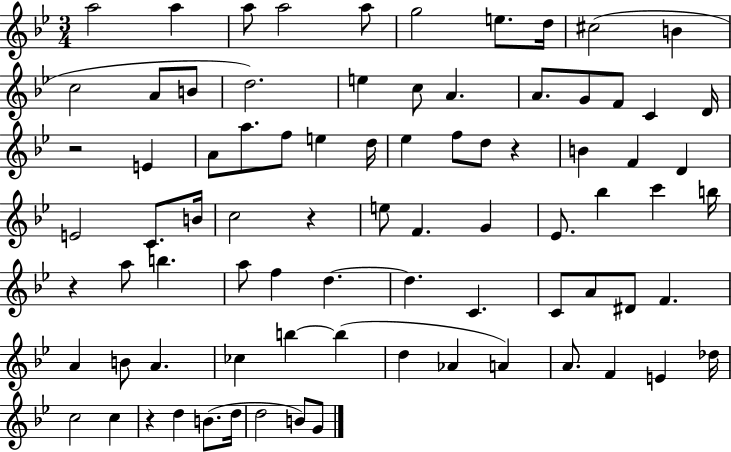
A5/h A5/q A5/e A5/h A5/e G5/h E5/e. D5/s C#5/h B4/q C5/h A4/e B4/e D5/h. E5/q C5/e A4/q. A4/e. G4/e F4/e C4/q D4/s R/h E4/q A4/e A5/e. F5/e E5/q D5/s Eb5/q F5/e D5/e R/q B4/q F4/q D4/q E4/h C4/e. B4/s C5/h R/q E5/e F4/q. G4/q Eb4/e. Bb5/q C6/q B5/s R/q A5/e B5/q. A5/e F5/q D5/q. D5/q. C4/q. C4/e A4/e D#4/e F4/q. A4/q B4/e A4/q. Cb5/q B5/q B5/q D5/q Ab4/q A4/q A4/e. F4/q E4/q Db5/s C5/h C5/q R/q D5/q B4/e. D5/s D5/h B4/e G4/e